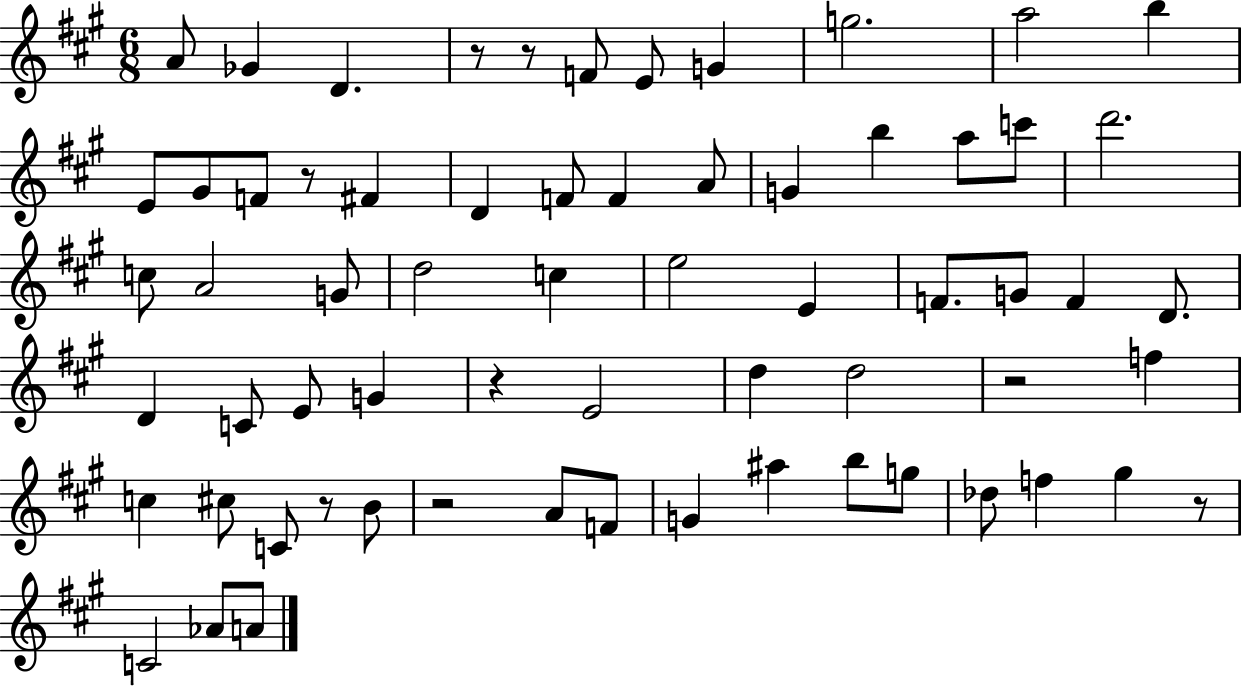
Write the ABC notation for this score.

X:1
T:
M:6/8
L:1/8
K:A
A _G2 D3 | z z =F E =G2 | =g6 | a4 b2 |
E G =F z ^F2 | D2 =F =F2 A | =G2 b2 a =c' | d'6 |
=c A4 =G | d4 =c2 | e4 E2 | =F3/2 =G =F2 D3/2 |
D2 =C E =G2 | z2 E4 | d2 d4 | z4 =f2 |
=c2 ^c =C z B | z4 A =F | =G2 ^a2 b =g | _d =f2 g2 z |
=C4 _A =A |]